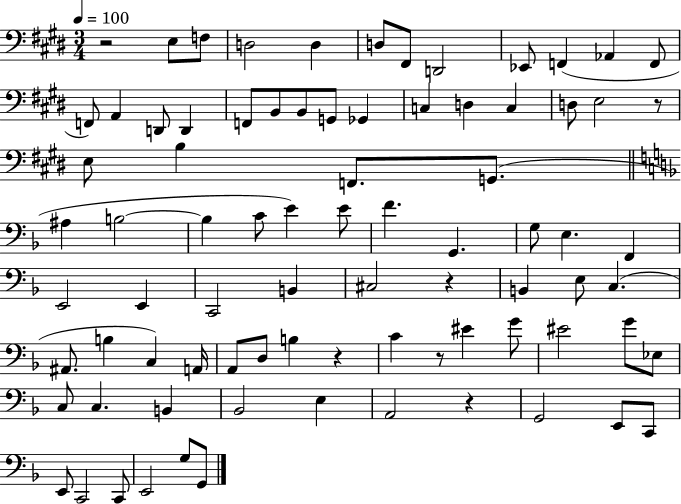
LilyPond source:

{
  \clef bass
  \numericTimeSignature
  \time 3/4
  \key e \major
  \tempo 4 = 100
  r2 e8 f8 | d2 d4 | d8 fis,8 d,2 | ees,8 f,4( aes,4 f,8 | \break f,8) a,4 d,8 d,4 | f,8 b,8 b,8 g,8 ges,4 | c4 d4 c4 | d8 e2 r8 | \break e8 b4 f,8. g,8.( | \bar "||" \break \key f \major ais4 b2~ | b4 c'8 e'4) e'8 | f'4. g,4. | g8 e4. f,4 | \break e,2 e,4 | c,2 b,4 | cis2 r4 | b,4 e8 c4.( | \break ais,8. b4 c4) a,16 | a,8 d8 b4 r4 | c'4 r8 eis'4 g'8 | eis'2 g'8 ees8 | \break c8 c4. b,4 | bes,2 e4 | a,2 r4 | g,2 e,8 c,8 | \break e,8 c,2 c,8 | e,2 g8 g,8 | \bar "|."
}